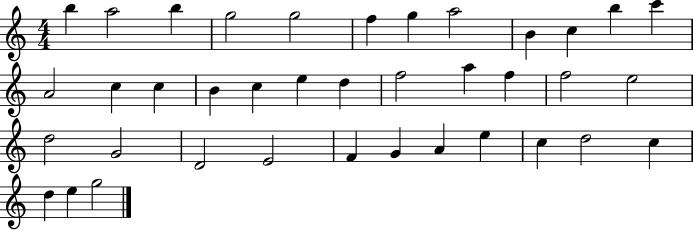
B5/q A5/h B5/q G5/h G5/h F5/q G5/q A5/h B4/q C5/q B5/q C6/q A4/h C5/q C5/q B4/q C5/q E5/q D5/q F5/h A5/q F5/q F5/h E5/h D5/h G4/h D4/h E4/h F4/q G4/q A4/q E5/q C5/q D5/h C5/q D5/q E5/q G5/h